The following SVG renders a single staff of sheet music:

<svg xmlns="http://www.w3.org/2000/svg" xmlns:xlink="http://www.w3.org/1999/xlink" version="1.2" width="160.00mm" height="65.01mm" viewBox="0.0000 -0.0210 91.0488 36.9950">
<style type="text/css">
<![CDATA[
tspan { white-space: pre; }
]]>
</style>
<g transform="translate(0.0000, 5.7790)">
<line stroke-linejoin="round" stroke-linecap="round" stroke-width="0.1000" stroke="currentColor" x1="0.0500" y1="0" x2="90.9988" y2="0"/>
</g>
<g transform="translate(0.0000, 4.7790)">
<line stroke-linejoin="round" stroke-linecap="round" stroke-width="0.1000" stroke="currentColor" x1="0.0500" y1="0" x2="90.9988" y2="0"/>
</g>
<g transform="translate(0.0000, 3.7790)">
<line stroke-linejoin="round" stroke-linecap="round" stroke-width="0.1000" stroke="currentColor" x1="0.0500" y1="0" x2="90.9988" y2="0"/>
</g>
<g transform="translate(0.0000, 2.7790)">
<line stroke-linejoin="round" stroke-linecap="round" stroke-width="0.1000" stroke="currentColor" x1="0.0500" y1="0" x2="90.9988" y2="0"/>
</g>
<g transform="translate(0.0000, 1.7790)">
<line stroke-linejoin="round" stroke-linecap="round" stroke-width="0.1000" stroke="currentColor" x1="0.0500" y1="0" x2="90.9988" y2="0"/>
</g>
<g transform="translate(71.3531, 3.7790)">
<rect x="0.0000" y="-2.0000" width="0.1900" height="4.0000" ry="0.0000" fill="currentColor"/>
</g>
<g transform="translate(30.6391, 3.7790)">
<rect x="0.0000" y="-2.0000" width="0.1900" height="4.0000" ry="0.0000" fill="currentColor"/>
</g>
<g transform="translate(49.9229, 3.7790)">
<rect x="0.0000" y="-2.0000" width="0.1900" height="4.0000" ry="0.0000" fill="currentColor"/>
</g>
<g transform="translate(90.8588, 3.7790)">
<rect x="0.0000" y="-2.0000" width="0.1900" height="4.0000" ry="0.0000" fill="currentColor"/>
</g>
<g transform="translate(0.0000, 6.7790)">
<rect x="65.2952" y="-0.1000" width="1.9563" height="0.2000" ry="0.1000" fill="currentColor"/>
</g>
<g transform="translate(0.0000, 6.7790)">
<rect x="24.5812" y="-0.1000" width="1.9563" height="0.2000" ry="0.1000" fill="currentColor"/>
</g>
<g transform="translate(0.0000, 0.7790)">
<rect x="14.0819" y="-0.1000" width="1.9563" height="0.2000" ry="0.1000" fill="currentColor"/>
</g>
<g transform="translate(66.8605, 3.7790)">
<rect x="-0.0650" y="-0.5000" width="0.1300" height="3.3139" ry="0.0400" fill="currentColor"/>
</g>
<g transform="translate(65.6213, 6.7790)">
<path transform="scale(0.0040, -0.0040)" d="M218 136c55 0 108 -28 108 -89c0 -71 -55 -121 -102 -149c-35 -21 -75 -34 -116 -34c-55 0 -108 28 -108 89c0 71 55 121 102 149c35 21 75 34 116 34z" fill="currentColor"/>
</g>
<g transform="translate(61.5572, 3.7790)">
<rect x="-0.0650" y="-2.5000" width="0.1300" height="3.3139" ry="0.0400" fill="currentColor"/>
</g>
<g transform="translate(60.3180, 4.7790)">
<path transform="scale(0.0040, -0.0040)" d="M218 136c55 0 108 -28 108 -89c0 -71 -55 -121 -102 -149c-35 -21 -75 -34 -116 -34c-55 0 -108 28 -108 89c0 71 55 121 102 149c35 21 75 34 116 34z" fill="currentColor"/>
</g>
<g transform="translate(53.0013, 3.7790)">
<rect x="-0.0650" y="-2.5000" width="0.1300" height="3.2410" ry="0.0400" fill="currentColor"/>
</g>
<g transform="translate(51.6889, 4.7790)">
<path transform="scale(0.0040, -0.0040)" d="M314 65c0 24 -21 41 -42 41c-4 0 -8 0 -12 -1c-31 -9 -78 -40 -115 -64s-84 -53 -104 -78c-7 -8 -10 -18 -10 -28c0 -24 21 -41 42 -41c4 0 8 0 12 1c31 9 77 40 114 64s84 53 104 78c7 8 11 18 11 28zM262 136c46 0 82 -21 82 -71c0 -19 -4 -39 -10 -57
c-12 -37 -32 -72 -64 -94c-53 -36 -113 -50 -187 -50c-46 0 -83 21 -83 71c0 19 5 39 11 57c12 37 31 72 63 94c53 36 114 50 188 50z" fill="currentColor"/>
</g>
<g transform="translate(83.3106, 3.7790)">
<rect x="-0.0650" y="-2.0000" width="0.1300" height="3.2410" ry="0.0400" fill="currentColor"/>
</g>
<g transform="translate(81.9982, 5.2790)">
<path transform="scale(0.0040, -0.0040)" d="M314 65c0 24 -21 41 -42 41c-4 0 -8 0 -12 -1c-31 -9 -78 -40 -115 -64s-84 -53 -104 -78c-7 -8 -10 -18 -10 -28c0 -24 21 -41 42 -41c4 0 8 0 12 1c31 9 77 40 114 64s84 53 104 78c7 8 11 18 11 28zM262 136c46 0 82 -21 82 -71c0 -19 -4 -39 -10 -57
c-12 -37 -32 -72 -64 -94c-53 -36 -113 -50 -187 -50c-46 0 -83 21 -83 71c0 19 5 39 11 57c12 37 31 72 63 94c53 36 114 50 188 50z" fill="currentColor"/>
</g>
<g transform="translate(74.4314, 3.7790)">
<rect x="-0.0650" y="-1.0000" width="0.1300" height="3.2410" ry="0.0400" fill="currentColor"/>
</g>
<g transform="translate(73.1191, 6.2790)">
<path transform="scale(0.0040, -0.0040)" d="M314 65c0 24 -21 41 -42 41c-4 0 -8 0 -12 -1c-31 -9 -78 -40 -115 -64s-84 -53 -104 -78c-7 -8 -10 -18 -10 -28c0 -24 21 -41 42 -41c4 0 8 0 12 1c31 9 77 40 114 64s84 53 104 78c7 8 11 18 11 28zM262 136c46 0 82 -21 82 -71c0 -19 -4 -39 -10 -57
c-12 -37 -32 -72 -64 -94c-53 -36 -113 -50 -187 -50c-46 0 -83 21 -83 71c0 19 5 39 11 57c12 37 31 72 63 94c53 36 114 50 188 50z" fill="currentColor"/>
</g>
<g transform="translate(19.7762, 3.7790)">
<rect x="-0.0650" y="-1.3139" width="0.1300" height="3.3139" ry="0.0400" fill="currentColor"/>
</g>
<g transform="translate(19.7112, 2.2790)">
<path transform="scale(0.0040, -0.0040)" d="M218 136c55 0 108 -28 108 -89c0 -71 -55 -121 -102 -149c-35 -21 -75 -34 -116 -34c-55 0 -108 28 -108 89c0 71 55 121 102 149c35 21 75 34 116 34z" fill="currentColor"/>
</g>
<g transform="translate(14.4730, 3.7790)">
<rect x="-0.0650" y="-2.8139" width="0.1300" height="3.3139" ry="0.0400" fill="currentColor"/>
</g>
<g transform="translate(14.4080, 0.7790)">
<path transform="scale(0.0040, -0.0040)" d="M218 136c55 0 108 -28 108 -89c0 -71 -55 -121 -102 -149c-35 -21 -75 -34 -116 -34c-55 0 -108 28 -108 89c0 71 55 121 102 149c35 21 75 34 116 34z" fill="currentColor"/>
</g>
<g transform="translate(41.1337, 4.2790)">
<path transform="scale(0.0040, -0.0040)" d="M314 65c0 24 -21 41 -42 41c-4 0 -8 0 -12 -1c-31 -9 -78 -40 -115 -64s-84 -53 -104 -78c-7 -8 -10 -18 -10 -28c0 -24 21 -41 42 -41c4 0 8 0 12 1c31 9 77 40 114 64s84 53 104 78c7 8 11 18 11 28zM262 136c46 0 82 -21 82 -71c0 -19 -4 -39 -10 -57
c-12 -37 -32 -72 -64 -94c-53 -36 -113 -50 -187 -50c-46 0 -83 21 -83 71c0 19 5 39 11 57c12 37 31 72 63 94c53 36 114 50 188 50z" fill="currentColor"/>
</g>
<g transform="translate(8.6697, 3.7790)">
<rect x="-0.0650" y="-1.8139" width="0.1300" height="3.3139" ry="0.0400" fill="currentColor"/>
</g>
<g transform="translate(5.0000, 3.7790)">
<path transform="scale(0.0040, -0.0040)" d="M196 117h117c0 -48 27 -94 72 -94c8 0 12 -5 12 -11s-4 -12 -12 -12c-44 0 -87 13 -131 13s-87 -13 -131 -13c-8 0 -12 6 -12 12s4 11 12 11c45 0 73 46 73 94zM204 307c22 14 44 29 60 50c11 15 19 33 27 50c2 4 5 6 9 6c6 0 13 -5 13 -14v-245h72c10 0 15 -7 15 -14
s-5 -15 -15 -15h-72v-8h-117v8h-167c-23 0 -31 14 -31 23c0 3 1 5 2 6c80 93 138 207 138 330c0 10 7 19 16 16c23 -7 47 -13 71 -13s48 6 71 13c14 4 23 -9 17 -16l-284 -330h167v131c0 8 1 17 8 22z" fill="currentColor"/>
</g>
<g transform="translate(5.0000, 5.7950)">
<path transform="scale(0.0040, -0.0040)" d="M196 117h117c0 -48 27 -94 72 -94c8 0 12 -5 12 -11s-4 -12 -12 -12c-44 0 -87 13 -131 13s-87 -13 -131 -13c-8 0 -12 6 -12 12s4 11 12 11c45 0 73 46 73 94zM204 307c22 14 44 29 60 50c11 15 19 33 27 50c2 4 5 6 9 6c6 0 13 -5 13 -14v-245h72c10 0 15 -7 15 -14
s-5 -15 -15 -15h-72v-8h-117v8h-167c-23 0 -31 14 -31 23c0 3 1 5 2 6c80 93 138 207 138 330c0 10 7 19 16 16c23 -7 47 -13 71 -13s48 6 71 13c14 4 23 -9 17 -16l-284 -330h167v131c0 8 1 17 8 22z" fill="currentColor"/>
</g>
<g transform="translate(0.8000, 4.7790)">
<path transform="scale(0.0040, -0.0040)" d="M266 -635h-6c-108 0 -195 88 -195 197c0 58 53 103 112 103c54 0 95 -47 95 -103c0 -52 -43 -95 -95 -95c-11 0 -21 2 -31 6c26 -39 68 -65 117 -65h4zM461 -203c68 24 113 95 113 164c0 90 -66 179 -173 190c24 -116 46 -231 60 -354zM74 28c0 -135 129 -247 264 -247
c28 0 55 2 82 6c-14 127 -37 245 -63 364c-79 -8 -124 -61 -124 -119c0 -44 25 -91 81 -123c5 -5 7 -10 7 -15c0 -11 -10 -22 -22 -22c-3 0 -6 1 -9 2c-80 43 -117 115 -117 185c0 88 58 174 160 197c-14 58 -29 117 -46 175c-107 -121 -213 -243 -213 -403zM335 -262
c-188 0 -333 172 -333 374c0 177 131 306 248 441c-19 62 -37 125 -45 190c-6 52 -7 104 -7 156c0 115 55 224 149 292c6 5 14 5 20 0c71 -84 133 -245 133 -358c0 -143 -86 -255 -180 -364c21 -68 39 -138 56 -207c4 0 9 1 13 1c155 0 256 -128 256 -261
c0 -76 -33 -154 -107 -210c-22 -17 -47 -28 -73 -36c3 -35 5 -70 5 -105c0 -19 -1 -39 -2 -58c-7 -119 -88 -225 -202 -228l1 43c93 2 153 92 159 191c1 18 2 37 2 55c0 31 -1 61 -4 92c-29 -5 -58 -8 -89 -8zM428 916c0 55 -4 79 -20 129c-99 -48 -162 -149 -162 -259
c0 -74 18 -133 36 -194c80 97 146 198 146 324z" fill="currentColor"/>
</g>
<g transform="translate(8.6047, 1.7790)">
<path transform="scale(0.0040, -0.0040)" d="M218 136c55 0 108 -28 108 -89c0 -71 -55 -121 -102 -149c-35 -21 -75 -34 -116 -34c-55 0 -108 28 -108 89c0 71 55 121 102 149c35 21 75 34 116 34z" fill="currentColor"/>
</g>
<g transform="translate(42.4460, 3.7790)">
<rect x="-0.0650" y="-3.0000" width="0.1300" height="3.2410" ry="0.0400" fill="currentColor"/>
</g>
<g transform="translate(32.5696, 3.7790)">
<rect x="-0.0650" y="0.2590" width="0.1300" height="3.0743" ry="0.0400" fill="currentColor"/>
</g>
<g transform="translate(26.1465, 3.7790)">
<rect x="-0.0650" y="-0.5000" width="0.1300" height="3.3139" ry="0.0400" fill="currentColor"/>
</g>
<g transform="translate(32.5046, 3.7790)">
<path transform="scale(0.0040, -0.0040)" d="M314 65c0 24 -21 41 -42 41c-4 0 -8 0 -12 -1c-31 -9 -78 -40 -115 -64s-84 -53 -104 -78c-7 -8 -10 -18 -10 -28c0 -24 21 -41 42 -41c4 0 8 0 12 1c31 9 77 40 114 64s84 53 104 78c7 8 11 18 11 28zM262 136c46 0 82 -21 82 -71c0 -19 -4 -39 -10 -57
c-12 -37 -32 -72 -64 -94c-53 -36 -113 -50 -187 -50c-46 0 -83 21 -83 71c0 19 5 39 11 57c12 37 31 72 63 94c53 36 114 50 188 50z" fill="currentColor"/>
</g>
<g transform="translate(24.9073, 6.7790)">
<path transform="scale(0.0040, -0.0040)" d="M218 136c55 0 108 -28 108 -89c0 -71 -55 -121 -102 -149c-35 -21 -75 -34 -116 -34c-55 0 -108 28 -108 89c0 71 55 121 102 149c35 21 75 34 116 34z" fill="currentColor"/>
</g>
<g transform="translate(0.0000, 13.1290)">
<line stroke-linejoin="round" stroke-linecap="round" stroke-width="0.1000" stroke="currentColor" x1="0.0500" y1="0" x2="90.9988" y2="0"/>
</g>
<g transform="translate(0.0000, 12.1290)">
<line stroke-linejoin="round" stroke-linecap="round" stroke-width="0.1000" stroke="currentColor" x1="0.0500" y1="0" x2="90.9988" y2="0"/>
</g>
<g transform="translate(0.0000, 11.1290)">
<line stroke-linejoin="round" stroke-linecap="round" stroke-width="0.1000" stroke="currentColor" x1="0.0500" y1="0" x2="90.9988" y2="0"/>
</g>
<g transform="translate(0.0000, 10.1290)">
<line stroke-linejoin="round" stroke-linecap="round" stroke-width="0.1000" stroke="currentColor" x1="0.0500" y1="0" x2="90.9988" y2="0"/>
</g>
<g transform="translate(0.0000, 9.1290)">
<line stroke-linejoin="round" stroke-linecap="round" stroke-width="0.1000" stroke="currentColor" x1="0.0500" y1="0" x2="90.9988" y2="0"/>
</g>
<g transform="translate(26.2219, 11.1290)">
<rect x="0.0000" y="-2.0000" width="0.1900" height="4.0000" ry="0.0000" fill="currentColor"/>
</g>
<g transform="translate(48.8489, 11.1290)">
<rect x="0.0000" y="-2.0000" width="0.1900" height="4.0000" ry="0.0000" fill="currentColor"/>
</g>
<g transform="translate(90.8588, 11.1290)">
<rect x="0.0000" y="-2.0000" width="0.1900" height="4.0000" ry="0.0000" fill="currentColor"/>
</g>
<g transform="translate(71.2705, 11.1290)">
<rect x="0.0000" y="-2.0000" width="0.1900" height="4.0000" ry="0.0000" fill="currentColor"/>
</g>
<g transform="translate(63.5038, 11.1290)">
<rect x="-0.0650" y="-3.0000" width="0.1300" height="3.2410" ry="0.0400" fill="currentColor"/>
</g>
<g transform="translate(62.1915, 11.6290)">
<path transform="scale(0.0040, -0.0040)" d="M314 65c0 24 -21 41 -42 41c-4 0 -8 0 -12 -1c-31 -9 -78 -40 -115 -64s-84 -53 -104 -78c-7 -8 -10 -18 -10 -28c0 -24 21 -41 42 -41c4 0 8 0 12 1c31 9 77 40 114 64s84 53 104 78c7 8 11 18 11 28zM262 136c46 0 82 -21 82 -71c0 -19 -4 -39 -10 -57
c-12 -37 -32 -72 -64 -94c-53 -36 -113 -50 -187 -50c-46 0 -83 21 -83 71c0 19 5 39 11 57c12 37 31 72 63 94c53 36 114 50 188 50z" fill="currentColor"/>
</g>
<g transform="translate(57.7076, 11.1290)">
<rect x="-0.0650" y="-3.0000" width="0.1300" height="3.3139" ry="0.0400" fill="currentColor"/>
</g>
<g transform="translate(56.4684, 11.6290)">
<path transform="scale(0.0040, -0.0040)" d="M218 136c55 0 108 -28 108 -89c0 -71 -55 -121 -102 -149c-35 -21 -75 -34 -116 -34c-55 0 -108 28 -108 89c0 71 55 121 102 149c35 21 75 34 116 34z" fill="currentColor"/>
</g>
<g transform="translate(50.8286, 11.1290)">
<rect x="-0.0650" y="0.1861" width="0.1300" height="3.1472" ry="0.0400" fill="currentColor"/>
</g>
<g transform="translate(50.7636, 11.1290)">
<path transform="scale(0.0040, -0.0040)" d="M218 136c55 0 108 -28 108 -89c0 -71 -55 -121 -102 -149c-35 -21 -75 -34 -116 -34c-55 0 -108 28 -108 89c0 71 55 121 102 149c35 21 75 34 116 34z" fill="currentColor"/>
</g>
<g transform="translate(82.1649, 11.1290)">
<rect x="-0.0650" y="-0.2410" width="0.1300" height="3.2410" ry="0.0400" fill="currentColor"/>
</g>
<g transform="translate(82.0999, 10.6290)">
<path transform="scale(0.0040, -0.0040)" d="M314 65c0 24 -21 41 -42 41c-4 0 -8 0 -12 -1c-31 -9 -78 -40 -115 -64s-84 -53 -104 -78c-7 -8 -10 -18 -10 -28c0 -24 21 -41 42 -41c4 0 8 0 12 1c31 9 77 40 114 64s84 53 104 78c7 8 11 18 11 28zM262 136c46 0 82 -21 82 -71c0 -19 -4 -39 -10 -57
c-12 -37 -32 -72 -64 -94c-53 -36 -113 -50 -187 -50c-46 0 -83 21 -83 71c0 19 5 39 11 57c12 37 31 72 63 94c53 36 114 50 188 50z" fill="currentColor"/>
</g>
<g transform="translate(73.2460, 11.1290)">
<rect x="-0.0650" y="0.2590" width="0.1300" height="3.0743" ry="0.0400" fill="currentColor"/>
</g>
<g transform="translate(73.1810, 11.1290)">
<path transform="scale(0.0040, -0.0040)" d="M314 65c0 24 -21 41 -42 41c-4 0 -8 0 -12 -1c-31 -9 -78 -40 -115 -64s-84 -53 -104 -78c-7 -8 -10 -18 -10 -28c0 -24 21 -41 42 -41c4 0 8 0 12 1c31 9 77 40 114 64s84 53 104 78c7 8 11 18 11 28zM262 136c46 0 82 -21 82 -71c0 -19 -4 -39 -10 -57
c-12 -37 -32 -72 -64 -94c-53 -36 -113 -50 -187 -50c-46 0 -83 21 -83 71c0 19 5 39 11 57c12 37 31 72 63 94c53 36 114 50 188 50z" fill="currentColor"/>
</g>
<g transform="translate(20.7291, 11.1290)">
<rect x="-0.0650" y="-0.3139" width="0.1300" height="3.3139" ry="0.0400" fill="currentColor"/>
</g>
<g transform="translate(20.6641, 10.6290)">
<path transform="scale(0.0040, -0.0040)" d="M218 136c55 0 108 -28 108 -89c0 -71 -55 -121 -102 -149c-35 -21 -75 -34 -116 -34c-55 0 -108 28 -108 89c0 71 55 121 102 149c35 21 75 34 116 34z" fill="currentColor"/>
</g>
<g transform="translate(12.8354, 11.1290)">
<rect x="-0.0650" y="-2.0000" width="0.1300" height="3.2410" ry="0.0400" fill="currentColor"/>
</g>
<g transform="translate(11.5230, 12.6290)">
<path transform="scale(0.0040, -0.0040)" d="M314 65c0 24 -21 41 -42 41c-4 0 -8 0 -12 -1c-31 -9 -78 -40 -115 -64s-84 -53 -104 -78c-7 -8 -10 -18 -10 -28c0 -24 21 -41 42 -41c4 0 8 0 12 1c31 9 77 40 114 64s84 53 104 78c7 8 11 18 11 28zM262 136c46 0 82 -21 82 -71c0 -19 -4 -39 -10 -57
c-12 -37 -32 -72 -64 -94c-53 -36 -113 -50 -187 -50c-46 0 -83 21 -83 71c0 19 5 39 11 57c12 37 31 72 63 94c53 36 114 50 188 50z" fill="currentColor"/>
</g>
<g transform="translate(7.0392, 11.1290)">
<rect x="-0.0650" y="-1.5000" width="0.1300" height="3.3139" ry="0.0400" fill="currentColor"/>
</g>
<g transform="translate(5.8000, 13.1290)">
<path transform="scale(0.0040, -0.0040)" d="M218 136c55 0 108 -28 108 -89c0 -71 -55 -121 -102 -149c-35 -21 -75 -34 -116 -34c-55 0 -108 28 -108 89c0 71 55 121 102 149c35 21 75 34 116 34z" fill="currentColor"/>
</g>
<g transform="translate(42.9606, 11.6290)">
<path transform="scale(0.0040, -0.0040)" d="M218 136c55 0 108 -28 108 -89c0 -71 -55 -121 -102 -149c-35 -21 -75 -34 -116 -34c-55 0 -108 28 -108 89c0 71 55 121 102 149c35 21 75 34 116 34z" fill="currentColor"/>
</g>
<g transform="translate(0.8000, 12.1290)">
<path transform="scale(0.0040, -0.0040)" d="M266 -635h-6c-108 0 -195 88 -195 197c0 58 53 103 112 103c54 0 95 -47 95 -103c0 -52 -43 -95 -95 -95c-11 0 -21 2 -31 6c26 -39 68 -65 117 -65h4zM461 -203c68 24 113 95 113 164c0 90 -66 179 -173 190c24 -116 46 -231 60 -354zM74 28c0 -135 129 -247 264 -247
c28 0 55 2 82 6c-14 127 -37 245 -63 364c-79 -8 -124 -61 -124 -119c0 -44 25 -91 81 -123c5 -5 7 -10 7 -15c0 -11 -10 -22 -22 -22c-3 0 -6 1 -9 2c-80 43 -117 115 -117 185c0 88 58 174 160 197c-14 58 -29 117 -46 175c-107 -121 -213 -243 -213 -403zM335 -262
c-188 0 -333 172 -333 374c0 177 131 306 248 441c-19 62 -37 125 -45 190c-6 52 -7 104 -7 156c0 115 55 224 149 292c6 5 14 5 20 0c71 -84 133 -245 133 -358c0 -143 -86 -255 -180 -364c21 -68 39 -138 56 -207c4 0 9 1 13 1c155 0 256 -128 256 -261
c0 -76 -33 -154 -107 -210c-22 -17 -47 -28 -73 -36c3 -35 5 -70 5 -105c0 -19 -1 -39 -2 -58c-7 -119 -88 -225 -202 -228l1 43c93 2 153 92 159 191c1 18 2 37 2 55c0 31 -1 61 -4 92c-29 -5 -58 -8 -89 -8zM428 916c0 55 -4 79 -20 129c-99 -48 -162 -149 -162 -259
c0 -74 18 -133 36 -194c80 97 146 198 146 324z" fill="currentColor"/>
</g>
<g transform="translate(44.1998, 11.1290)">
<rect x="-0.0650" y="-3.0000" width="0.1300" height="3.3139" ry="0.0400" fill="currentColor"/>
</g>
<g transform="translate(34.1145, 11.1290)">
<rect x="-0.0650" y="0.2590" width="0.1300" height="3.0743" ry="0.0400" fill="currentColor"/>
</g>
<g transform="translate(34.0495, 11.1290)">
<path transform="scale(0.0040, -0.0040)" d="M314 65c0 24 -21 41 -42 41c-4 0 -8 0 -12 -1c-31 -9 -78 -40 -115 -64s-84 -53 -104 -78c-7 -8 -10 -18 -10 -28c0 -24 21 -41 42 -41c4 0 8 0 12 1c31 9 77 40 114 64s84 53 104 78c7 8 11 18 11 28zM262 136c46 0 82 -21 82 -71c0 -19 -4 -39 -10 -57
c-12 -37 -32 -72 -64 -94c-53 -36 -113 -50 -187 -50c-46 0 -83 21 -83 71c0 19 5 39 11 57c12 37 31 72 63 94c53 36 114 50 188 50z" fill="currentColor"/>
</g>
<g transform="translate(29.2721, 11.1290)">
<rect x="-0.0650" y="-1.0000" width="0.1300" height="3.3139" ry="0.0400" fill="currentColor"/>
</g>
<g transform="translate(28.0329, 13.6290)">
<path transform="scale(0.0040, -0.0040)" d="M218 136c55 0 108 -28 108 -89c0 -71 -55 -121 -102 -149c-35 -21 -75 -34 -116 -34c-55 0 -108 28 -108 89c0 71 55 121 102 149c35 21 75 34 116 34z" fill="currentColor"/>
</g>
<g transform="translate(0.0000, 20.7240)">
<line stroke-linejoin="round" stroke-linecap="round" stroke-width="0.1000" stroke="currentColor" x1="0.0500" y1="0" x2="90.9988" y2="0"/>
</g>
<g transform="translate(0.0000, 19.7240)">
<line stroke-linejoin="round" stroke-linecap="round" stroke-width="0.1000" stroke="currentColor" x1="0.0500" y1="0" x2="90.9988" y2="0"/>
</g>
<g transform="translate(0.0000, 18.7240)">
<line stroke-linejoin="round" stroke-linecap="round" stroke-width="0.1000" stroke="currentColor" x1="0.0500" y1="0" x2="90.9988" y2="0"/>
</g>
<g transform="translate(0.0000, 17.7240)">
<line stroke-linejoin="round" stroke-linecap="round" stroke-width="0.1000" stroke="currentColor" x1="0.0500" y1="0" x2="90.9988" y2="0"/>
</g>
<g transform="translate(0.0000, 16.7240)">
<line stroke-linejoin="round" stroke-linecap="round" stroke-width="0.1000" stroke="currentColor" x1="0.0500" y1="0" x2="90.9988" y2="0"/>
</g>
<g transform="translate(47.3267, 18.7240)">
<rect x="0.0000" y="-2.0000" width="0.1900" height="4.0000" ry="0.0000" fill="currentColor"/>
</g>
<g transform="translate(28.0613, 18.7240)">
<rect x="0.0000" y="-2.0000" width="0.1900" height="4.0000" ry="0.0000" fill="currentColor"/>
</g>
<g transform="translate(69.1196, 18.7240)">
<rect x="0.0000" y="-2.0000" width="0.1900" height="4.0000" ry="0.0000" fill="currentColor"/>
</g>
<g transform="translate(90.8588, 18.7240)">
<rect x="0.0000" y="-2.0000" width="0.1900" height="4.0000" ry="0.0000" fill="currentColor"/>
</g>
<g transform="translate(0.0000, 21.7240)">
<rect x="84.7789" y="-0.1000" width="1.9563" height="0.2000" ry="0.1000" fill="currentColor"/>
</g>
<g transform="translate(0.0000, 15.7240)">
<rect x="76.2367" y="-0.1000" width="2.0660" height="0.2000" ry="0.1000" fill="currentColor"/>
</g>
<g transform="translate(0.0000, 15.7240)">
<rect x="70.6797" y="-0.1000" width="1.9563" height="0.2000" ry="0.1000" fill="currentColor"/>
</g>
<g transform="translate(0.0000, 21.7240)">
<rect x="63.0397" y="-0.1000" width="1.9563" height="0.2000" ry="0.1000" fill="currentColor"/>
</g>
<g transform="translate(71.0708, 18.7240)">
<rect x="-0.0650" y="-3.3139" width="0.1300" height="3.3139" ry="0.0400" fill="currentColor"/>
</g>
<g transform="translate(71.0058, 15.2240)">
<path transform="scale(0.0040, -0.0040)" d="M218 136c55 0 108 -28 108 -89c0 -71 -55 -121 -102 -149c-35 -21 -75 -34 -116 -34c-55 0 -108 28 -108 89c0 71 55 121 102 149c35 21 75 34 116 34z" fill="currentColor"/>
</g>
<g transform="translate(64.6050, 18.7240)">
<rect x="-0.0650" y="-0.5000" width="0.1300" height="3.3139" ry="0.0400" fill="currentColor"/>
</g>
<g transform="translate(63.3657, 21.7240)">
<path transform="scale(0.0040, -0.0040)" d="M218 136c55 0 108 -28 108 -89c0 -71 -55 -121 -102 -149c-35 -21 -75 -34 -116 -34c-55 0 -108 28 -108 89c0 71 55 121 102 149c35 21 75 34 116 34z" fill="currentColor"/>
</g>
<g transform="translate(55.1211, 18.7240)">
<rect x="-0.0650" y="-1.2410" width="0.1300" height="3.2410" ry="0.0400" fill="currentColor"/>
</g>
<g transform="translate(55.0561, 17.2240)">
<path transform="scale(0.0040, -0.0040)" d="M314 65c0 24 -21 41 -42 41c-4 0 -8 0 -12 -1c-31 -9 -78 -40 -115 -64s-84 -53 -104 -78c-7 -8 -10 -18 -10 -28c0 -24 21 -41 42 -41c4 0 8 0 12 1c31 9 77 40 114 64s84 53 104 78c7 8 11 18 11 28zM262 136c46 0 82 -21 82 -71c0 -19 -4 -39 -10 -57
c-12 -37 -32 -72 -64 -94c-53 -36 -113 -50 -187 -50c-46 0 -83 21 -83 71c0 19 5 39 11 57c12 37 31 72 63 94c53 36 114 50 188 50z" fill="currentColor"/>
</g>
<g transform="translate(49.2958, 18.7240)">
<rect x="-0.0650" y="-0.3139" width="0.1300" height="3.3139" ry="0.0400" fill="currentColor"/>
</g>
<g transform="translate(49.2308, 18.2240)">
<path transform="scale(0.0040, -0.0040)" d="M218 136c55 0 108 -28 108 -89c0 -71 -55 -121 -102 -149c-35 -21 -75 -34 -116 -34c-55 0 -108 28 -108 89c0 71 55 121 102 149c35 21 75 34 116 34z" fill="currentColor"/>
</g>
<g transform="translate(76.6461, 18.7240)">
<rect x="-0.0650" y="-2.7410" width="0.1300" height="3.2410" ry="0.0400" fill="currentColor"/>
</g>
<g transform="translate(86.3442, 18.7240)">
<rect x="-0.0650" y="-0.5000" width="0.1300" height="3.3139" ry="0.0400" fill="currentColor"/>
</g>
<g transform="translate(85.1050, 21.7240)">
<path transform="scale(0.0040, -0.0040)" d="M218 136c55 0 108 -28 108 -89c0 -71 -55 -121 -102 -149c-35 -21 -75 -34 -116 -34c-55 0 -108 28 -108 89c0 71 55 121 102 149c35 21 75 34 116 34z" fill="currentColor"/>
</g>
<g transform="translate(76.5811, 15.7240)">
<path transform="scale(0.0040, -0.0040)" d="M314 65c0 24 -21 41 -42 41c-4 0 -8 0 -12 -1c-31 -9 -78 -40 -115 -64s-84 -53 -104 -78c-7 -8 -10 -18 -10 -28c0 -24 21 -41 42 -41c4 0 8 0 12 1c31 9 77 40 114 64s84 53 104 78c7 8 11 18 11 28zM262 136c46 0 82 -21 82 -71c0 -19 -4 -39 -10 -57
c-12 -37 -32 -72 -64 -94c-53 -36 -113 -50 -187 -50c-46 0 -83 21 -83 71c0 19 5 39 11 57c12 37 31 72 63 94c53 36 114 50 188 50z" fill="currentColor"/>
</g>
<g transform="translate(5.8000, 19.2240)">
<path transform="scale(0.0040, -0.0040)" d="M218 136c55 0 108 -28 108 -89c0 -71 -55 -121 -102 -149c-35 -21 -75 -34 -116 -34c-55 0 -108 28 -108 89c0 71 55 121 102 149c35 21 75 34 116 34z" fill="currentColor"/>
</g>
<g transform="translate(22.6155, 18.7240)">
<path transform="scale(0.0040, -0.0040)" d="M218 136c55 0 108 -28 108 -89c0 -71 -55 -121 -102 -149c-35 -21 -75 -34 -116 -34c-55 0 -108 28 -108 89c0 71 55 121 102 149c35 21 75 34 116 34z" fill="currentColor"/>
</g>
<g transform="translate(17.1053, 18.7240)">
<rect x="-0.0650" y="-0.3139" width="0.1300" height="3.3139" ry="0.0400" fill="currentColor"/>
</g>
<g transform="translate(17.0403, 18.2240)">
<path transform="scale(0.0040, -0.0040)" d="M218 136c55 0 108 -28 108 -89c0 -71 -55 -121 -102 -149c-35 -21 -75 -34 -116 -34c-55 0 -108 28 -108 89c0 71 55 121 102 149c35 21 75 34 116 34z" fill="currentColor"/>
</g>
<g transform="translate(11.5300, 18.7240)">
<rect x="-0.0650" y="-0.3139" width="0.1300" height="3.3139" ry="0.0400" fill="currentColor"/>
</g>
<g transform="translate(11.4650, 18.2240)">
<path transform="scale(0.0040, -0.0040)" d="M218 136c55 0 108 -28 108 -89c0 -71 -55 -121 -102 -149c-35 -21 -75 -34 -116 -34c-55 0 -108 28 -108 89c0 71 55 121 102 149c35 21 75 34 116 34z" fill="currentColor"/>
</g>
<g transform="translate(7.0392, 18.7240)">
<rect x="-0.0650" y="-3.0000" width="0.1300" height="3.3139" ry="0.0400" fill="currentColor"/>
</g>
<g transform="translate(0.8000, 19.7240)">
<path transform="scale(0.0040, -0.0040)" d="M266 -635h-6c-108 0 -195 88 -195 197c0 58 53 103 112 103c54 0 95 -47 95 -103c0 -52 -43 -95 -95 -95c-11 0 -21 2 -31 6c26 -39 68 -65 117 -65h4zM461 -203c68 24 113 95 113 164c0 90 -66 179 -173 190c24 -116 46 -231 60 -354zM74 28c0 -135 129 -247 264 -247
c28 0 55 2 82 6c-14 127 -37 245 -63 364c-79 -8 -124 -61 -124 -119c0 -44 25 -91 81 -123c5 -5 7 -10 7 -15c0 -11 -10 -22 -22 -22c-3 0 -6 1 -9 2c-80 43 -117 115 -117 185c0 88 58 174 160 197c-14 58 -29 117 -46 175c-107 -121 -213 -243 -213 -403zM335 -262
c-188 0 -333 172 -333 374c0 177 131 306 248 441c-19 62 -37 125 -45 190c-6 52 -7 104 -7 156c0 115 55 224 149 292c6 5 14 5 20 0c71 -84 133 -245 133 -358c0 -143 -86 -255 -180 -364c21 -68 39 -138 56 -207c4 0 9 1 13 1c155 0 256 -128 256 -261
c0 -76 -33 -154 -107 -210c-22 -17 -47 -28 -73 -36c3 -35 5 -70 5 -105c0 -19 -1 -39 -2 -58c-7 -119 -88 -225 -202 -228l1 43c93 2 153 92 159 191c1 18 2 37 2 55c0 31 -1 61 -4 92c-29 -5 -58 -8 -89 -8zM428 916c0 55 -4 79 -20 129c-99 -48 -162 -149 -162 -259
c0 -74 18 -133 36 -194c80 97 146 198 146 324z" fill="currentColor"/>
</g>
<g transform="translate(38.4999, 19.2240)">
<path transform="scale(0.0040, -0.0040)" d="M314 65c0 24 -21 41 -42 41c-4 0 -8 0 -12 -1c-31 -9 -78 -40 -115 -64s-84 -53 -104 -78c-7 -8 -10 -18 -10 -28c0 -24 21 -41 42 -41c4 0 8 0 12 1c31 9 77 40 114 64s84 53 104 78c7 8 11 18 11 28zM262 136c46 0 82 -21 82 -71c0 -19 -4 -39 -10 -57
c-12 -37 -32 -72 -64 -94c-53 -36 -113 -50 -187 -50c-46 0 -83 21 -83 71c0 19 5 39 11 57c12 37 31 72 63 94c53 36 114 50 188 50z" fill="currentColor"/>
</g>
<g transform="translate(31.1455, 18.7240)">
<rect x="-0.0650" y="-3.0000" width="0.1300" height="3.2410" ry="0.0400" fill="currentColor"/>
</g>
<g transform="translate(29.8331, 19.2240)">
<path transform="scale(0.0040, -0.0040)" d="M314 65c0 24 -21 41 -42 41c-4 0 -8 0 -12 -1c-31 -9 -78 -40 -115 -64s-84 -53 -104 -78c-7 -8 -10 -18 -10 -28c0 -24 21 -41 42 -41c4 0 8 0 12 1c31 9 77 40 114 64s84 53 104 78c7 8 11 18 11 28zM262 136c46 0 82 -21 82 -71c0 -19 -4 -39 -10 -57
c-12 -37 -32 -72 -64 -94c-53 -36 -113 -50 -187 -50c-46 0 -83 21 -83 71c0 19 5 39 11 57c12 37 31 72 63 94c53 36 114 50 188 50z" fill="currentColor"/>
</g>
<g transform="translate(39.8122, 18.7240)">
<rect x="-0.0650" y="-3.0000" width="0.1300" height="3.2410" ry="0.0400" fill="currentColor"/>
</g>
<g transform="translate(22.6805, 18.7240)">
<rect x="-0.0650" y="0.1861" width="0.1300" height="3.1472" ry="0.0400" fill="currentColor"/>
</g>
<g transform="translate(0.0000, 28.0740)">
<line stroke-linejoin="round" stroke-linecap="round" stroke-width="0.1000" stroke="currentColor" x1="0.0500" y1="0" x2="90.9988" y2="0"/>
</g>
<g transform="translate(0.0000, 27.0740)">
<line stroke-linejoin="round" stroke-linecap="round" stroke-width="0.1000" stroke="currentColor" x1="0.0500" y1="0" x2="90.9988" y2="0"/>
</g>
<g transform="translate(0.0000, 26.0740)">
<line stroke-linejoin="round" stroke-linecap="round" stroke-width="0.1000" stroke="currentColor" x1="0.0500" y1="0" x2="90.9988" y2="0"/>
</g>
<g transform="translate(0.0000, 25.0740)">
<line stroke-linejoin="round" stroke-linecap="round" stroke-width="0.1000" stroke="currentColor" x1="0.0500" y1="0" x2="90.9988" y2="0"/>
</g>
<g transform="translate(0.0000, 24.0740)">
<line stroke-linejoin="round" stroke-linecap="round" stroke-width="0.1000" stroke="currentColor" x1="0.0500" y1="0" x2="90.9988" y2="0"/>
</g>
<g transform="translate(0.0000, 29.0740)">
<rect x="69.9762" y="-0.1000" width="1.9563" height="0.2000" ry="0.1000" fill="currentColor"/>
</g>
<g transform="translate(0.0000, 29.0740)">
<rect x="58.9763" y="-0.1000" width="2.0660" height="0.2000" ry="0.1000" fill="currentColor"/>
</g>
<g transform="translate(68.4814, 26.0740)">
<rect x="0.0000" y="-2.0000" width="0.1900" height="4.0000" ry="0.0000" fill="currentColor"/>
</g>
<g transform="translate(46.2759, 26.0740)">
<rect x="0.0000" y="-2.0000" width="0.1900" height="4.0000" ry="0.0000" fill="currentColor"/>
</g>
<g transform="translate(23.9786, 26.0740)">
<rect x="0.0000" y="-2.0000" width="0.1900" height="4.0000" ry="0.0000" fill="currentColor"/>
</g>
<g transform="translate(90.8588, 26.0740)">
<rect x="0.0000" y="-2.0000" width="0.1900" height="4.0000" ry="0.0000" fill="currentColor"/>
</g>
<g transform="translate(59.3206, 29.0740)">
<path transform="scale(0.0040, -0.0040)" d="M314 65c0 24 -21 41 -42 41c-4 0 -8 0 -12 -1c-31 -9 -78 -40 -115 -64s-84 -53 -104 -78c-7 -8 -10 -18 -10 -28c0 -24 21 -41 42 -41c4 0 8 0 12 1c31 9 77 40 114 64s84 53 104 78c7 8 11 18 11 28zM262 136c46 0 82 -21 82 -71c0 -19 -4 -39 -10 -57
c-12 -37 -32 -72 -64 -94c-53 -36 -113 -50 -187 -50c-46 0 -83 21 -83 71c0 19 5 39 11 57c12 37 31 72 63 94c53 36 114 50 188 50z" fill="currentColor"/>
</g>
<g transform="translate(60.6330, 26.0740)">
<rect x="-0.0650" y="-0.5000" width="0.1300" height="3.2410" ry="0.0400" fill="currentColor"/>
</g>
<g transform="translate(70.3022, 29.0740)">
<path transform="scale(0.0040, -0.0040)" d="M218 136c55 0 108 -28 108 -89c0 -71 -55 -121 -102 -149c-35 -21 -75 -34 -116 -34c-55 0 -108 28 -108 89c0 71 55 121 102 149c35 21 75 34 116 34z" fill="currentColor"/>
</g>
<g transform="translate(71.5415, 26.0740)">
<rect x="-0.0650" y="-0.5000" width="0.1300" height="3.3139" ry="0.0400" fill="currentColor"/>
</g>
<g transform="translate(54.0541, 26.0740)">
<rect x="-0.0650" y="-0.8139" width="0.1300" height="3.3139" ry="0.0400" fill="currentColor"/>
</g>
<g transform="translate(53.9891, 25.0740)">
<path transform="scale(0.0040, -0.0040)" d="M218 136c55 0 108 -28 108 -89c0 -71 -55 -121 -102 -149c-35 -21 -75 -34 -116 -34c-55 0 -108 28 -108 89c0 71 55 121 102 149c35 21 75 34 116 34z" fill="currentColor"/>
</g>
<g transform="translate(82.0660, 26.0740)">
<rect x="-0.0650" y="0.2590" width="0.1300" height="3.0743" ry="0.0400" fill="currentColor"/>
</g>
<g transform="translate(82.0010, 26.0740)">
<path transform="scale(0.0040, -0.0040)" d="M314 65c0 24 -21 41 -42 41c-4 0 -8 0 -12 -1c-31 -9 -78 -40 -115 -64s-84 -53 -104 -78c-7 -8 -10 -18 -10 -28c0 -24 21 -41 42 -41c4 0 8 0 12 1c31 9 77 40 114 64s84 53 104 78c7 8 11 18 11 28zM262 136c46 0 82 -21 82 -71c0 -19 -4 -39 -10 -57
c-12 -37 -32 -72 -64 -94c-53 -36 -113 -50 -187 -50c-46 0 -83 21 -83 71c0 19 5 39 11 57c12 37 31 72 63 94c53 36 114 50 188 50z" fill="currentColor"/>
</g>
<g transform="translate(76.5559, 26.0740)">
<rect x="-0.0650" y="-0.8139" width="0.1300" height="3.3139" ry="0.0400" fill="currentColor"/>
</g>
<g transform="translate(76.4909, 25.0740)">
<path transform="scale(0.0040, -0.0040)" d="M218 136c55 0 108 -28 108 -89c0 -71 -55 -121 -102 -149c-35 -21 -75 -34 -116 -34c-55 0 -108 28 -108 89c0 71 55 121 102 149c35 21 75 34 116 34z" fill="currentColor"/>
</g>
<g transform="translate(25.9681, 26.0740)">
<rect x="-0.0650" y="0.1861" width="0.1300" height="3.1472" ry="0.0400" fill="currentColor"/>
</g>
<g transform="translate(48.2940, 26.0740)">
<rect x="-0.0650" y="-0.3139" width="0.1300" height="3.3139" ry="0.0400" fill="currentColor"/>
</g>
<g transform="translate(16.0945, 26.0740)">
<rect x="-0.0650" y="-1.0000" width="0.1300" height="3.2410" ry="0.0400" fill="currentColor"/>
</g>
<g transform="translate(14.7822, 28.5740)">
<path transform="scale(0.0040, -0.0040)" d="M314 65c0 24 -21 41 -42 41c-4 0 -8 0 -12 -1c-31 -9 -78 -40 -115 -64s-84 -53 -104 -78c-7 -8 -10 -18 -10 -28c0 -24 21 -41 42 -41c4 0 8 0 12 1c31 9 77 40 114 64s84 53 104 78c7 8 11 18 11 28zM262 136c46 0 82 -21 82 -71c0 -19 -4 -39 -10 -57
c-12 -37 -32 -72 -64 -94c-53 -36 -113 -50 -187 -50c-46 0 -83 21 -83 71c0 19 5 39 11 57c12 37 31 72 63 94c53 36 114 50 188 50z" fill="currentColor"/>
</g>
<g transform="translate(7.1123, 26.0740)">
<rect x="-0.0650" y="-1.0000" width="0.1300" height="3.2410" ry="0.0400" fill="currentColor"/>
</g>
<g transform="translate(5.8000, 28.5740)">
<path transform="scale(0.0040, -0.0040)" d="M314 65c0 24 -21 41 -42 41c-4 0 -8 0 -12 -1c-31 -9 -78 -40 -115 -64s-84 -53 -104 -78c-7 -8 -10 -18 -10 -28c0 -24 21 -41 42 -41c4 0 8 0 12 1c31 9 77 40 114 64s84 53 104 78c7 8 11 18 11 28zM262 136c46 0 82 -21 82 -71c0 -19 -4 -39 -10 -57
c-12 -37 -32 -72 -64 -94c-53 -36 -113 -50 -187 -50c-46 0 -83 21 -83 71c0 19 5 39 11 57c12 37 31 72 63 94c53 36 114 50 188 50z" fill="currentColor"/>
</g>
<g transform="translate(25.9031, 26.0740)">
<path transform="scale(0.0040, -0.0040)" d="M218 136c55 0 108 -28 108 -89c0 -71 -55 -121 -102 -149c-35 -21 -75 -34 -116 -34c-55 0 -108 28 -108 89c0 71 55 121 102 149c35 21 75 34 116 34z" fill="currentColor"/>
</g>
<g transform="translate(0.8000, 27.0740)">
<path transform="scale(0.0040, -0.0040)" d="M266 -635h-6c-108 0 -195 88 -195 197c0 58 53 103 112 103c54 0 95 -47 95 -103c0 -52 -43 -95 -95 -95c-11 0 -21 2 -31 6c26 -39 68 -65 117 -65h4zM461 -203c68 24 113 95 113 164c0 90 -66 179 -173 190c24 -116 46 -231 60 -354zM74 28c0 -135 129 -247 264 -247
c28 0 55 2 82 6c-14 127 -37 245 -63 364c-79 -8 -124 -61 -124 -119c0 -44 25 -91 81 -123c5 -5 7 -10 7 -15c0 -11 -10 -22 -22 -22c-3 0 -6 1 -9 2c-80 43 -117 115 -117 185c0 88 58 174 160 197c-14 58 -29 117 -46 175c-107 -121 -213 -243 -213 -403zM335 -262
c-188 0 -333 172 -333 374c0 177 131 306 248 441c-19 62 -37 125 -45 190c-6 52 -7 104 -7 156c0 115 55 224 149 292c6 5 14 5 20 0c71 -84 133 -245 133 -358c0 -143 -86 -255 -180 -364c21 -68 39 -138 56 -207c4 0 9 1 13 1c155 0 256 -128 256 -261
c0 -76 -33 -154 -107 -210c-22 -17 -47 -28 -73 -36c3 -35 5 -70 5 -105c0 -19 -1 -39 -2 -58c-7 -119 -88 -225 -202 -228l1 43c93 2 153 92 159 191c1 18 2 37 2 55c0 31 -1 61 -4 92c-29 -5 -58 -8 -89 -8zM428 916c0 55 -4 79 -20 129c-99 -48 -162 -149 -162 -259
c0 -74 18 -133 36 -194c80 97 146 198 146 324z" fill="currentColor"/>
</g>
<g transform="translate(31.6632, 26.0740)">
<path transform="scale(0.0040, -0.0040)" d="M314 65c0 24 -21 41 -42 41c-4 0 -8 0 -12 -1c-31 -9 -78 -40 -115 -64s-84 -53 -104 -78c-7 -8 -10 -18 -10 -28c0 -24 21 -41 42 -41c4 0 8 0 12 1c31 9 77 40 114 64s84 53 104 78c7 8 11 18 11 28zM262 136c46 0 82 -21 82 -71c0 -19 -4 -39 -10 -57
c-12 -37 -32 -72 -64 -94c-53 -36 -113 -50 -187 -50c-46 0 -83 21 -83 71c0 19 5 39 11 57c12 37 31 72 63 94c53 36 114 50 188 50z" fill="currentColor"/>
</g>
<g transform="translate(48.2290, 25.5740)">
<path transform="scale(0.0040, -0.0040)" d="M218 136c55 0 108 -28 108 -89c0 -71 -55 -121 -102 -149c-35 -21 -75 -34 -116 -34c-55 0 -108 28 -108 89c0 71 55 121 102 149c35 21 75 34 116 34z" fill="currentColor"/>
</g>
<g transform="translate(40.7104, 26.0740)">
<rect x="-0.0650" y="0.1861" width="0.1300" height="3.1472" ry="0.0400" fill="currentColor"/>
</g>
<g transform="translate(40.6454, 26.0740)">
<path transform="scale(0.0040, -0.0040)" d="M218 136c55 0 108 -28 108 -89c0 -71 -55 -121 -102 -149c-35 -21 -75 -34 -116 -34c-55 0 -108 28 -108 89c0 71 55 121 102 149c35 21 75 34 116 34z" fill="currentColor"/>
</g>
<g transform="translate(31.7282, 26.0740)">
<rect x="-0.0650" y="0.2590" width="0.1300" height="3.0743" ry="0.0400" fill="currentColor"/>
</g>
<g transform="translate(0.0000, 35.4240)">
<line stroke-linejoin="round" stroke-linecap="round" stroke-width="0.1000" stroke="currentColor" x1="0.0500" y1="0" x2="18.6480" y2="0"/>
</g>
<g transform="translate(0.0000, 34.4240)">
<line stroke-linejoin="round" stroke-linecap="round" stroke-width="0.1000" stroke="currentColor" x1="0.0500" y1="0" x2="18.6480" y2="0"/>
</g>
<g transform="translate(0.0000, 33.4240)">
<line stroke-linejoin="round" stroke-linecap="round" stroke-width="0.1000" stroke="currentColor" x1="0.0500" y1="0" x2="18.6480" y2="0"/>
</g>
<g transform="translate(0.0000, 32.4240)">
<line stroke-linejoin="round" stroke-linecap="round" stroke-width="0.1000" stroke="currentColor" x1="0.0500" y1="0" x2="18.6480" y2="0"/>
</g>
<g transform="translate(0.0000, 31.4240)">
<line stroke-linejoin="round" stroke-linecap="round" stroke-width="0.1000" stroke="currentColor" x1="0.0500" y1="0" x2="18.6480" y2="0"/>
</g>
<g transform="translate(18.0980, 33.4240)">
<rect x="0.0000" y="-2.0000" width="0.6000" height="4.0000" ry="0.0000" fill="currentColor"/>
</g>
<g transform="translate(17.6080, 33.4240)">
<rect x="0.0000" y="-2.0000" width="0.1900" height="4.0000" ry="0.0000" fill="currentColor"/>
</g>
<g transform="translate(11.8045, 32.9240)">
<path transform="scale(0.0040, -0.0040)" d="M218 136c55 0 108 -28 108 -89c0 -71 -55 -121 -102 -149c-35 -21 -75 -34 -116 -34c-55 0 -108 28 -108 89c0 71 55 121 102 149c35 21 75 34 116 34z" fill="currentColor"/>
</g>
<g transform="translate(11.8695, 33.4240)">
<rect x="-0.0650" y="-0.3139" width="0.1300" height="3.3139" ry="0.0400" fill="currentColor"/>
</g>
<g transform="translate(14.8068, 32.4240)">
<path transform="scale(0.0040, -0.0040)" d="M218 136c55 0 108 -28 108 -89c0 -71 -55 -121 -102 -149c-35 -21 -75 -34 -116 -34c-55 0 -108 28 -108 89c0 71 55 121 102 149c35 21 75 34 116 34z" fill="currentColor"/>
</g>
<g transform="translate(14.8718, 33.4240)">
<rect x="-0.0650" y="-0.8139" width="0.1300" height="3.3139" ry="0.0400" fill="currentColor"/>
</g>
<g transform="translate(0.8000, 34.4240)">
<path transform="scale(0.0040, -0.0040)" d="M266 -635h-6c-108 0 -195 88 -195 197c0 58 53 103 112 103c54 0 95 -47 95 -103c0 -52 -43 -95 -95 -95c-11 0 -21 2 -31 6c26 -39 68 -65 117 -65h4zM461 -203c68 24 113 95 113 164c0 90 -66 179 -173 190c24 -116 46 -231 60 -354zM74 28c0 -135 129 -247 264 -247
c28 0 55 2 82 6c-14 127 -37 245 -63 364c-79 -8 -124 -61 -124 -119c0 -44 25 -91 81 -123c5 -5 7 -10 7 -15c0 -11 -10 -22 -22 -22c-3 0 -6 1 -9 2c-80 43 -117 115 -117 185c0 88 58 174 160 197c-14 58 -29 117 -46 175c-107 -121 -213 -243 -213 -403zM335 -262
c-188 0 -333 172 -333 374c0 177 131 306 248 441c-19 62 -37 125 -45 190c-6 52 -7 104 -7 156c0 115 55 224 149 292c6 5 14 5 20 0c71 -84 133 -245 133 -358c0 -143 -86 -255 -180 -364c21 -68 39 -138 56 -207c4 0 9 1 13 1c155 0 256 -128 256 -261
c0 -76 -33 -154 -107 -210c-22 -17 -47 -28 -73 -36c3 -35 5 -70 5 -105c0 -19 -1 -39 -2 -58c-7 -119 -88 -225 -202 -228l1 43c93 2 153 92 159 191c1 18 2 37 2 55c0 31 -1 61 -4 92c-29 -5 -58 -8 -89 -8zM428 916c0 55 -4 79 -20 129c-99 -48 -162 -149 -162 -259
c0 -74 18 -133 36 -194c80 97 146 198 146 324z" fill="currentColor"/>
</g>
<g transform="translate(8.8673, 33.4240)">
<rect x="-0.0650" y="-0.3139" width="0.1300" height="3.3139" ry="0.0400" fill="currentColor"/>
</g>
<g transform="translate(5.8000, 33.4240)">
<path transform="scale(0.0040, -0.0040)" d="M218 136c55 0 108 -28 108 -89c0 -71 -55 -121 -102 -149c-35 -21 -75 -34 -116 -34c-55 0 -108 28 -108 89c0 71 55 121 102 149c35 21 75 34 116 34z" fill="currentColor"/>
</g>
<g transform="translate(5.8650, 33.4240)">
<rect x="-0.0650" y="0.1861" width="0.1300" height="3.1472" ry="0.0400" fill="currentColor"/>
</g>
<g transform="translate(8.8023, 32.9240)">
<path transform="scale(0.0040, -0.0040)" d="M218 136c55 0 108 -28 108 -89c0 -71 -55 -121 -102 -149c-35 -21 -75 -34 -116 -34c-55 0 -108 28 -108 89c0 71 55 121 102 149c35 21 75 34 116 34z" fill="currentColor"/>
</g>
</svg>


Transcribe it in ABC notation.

X:1
T:
M:4/4
L:1/8
K:C
f2 a2 e2 C2 | B4 A4 | G4 G2 C2 | D4 F4 |
E2 F4 c2 | D2 B4 A2 | B2 A2 A4 | B4 c4 |
A2 c2 c2 B2 | A4 A4 | c2 e4 C2 | b2 a4 C2 |
D4 D4 | B2 B4 B2 | c2 d2 C4 | C2 d2 B4 |
B2 c2 c2 d2 |]